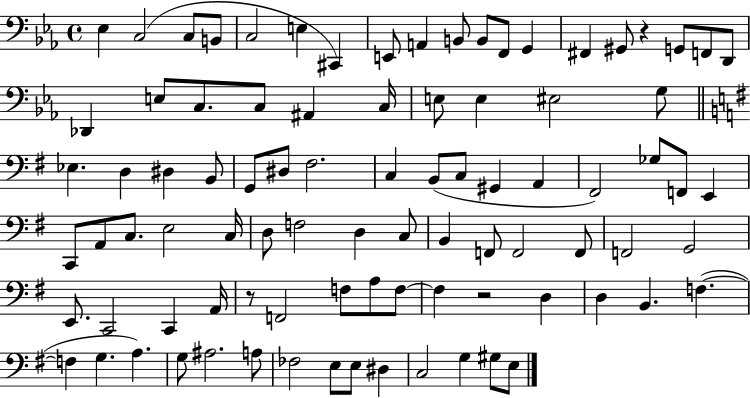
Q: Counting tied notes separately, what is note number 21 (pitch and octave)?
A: C3